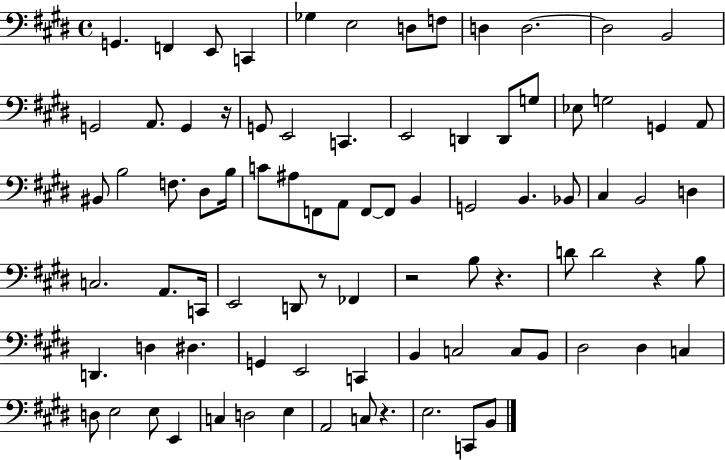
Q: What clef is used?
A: bass